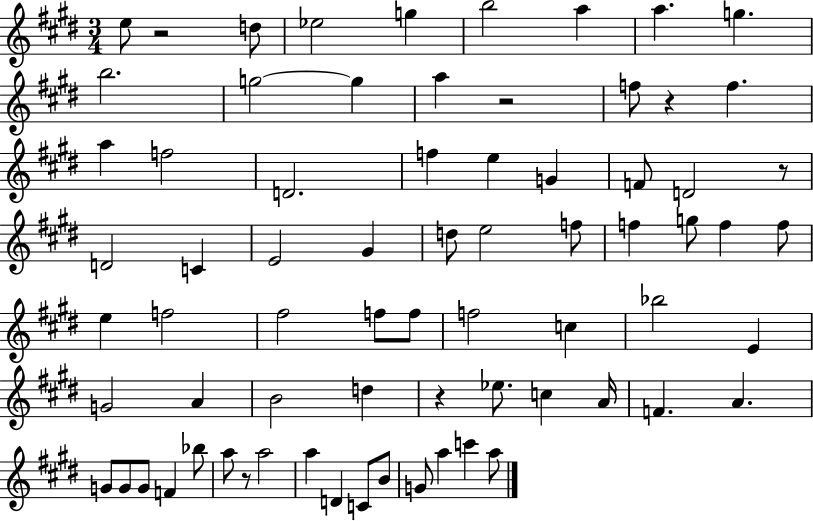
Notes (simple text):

E5/e R/h D5/e Eb5/h G5/q B5/h A5/q A5/q. G5/q. B5/h. G5/h G5/q A5/q R/h F5/e R/q F5/q. A5/q F5/h D4/h. F5/q E5/q G4/q F4/e D4/h R/e D4/h C4/q E4/h G#4/q D5/e E5/h F5/e F5/q G5/e F5/q F5/e E5/q F5/h F#5/h F5/e F5/e F5/h C5/q Bb5/h E4/q G4/h A4/q B4/h D5/q R/q Eb5/e. C5/q A4/s F4/q. A4/q. G4/e G4/e G4/e F4/q Bb5/e A5/e R/e A5/h A5/q D4/q C4/e B4/e G4/e A5/q C6/q A5/e